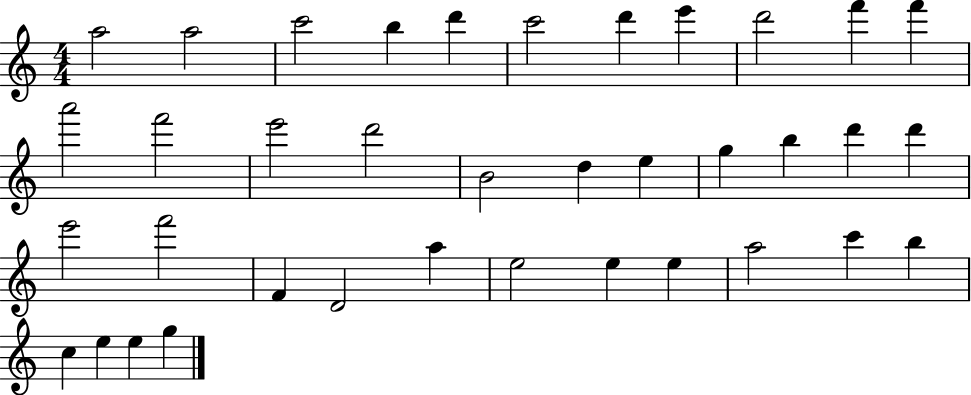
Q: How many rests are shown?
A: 0